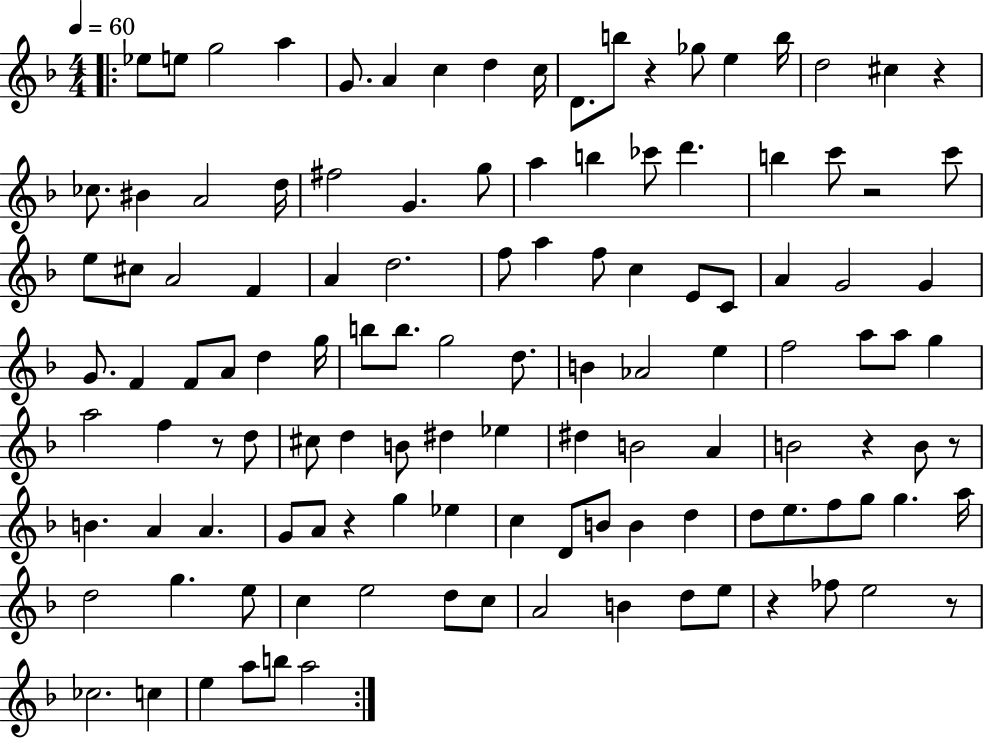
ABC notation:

X:1
T:
M:4/4
L:1/8
Q:1/4=60
K:F
|: _e =e g4 a2 | G3/2 A2 c2 d2 c/2 | D3/2 =b z2 _g e2 =b/2 | d4 ^c2 z2 |
_c3/2 ^B2 A4 d/2 | ^f4 G3 g | a2 =b2 _c' d'3 | =b2 c' z4 c' |
e ^c A4 F2 | A2 d6 | f a2 f c2 E C | A2 G4 G2 |
G3/2 F2 F A d2 g/2 | =b =b3/2 g4 d3/2 | =B2 _A4 e2 | f4 a a g2 |
a4 f2 z d | ^c d2 =B ^d2 _e2 | ^d2 =B4 A2 | =B4 z2 =B z |
=B3 A2 A3 | G A z2 g2 _e2 | c2 D =B =B2 d2 | d e3/2 f g g3 a/2 |
d4 g3 e | c2 e4 d c | A4 =B2 d e | z2 _f e4 z |
_c6 =c2 | e2 a =b a4 :|